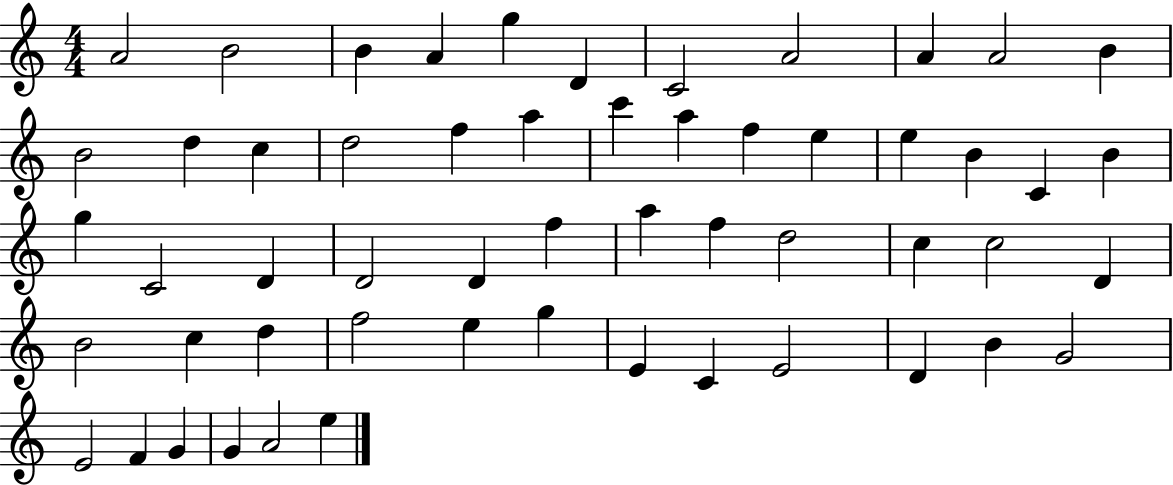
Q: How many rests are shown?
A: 0